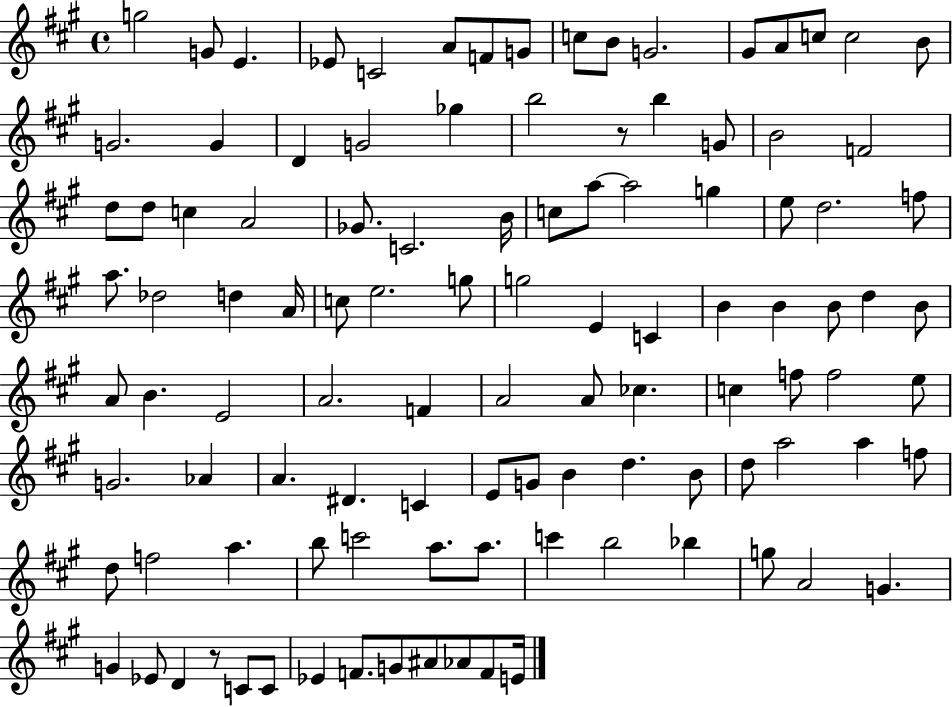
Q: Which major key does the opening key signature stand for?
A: A major